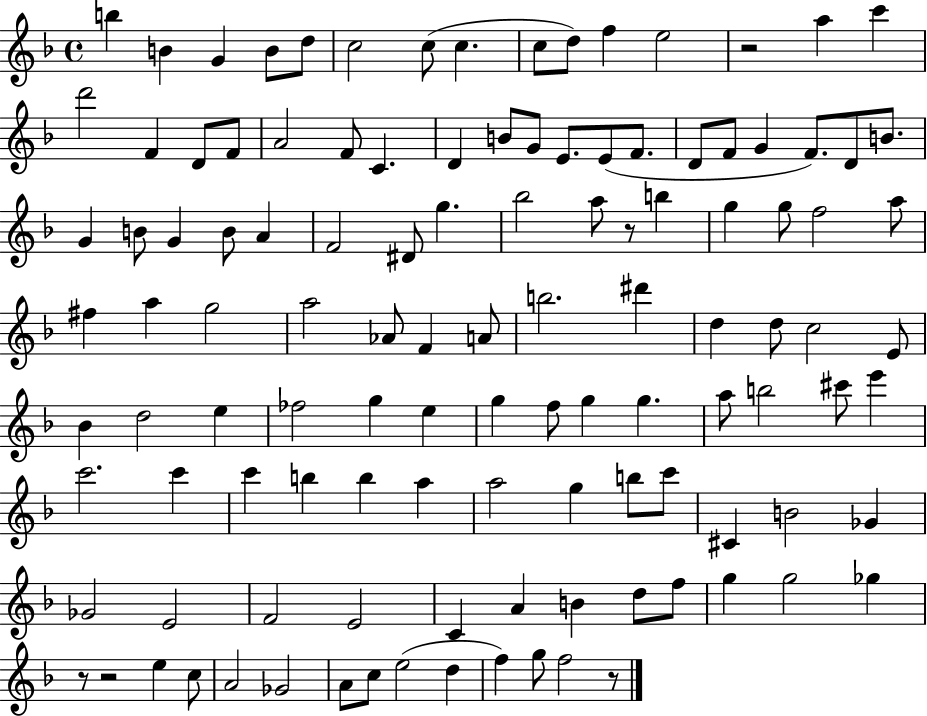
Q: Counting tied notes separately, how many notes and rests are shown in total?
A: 116